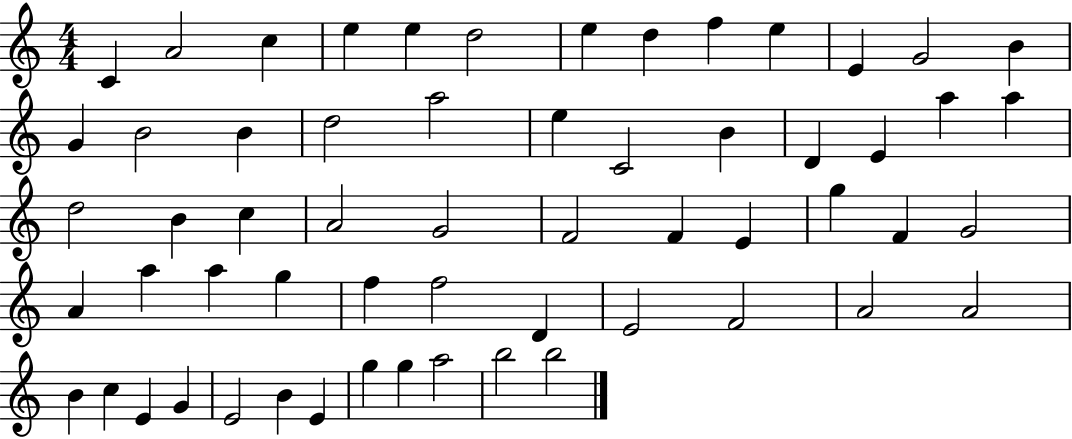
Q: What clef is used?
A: treble